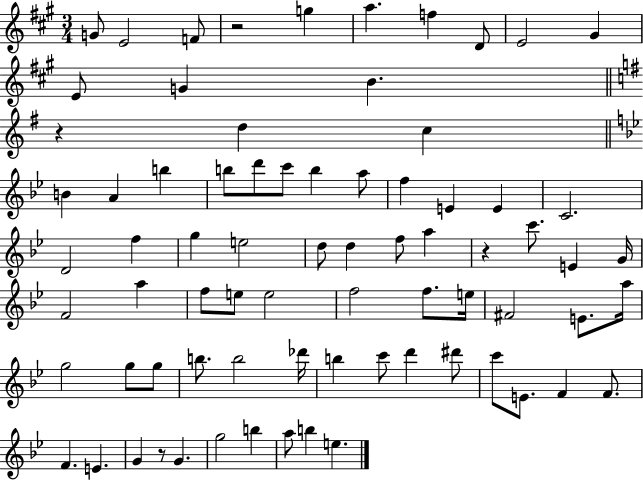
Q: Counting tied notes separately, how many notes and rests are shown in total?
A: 75